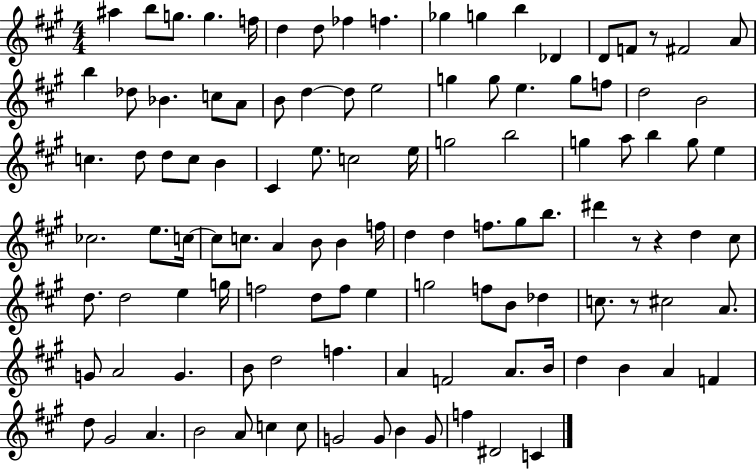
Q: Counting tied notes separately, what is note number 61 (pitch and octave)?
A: F5